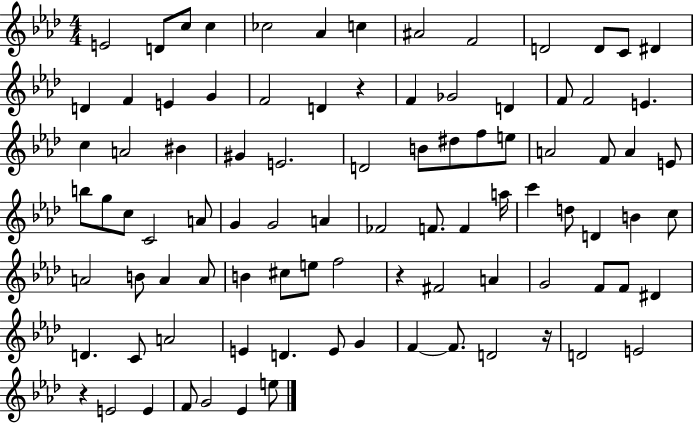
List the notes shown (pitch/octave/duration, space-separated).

E4/h D4/e C5/e C5/q Cb5/h Ab4/q C5/q A#4/h F4/h D4/h D4/e C4/e D#4/q D4/q F4/q E4/q G4/q F4/h D4/q R/q F4/q Gb4/h D4/q F4/e F4/h E4/q. C5/q A4/h B#4/q G#4/q E4/h. D4/h B4/e D#5/e F5/e E5/e A4/h F4/e A4/q E4/e B5/e G5/e C5/e C4/h A4/e G4/q G4/h A4/q Fb4/h F4/e. F4/q A5/s C6/q D5/e D4/q B4/q C5/e A4/h B4/e A4/q A4/e B4/q C#5/e E5/e F5/h R/q F#4/h A4/q G4/h F4/e F4/e D#4/q D4/q. C4/e A4/h E4/q D4/q. E4/e G4/q F4/q F4/e. D4/h R/s D4/h E4/h R/q E4/h E4/q F4/e G4/h Eb4/q E5/e